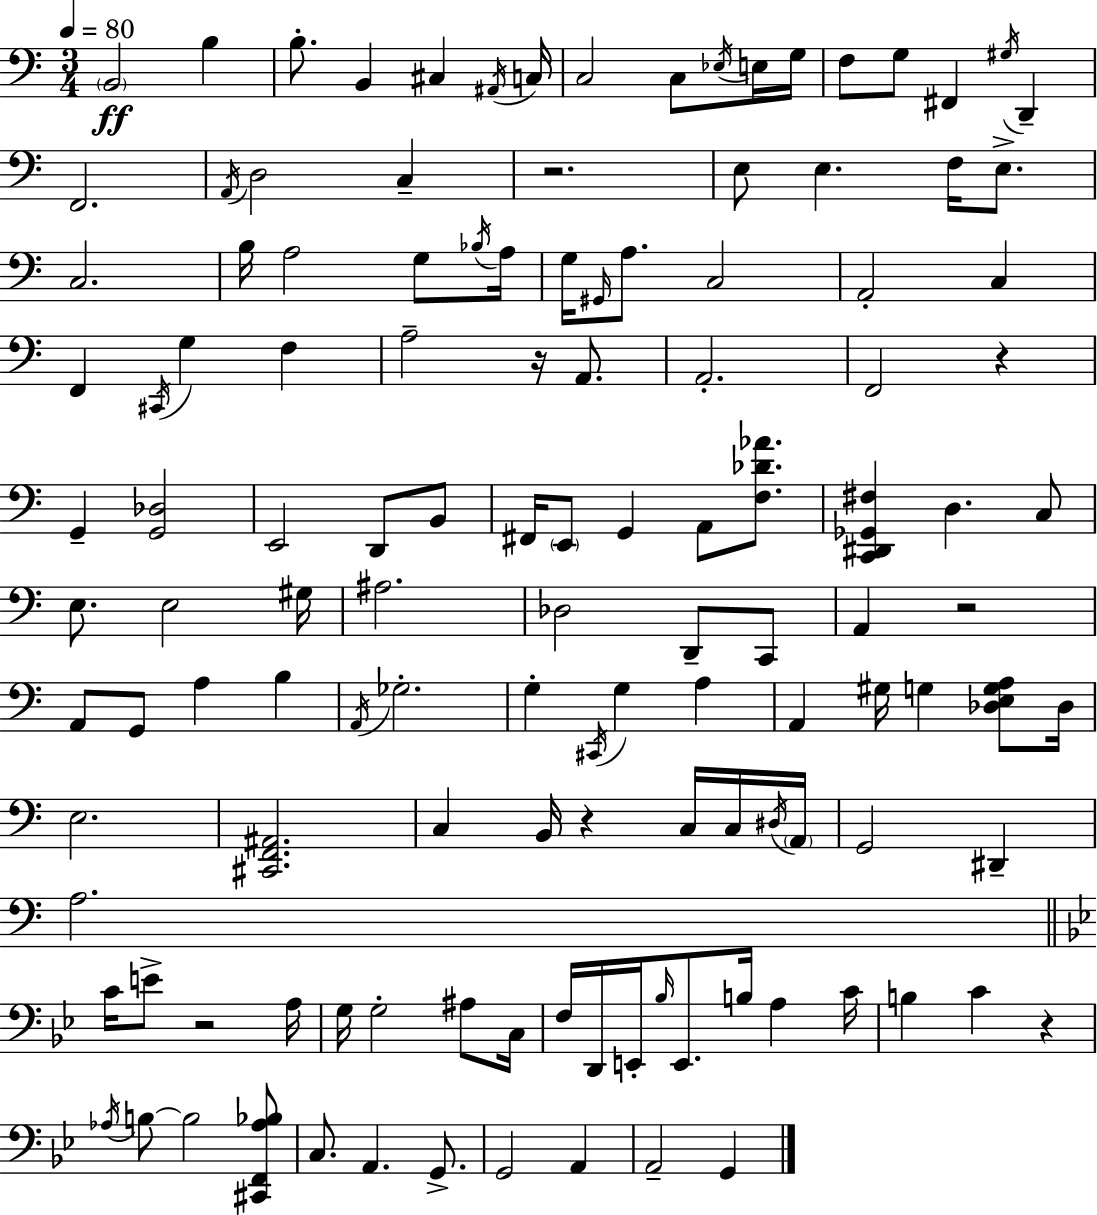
B2/h B3/q B3/e. B2/q C#3/q {A#2/s} C3/s C3/h C3/e {Eb3/s} E3/s G3/s F3/e G3/e F#2/q {G#3/s} D2/q F2/h. {A2/s} D3/h C3/q R/h. E3/e E3/q. F3/s E3/e. C3/h. B3/s A3/h G3/e {Bb3/s} A3/s G3/s {G#2/s} A3/e. C3/h A2/h C3/q F2/q {C#2/s} G3/q F3/q A3/h R/s A2/e. A2/h. F2/h R/q G2/q [G2,Db3]/h E2/h D2/e B2/e F#2/s E2/e G2/q A2/e [F3,Db4,Ab4]/e. [C2,D#2,Gb2,F#3]/q D3/q. C3/e E3/e. E3/h G#3/s A#3/h. Db3/h D2/e C2/e A2/q R/h A2/e G2/e A3/q B3/q {A2/s} Gb3/h. G3/q {C#2/s} G3/q A3/q A2/q G#3/s G3/q [Db3,E3,G3,A3]/e Db3/s E3/h. [C#2,F2,A#2]/h. C3/q B2/s R/q C3/s C3/s {D#3/s} A2/s G2/h D#2/q A3/h. C4/s E4/e R/h A3/s G3/s G3/h A#3/e C3/s F3/s D2/s E2/s {Bb3/s} E2/e. B3/s A3/q C4/s B3/q C4/q R/q {Ab3/s} B3/e B3/h [C#2,F2,Ab3,Bb3]/e C3/e. A2/q. G2/e. G2/h A2/q A2/h G2/q